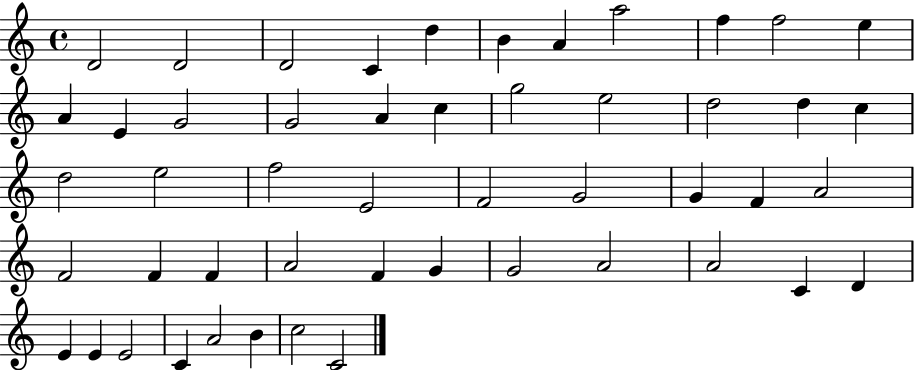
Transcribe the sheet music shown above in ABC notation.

X:1
T:
M:C
L:1/8
K:C
D4 D4 | D4 C2 d2 | B2 A2 a4 | f2 f4 e2 |
A2 E2 G4 | G4 A2 c2 | g4 e4 | d4 d2 c2 |
d4 e4 | f4 E4 | F4 G4 | G2 F2 A4 |
F4 F2 F2 | A4 F2 G2 | G4 A4 | A4 C2 D2 |
E2 E2 E4 | C2 A4 B2 | c4 C4 |]